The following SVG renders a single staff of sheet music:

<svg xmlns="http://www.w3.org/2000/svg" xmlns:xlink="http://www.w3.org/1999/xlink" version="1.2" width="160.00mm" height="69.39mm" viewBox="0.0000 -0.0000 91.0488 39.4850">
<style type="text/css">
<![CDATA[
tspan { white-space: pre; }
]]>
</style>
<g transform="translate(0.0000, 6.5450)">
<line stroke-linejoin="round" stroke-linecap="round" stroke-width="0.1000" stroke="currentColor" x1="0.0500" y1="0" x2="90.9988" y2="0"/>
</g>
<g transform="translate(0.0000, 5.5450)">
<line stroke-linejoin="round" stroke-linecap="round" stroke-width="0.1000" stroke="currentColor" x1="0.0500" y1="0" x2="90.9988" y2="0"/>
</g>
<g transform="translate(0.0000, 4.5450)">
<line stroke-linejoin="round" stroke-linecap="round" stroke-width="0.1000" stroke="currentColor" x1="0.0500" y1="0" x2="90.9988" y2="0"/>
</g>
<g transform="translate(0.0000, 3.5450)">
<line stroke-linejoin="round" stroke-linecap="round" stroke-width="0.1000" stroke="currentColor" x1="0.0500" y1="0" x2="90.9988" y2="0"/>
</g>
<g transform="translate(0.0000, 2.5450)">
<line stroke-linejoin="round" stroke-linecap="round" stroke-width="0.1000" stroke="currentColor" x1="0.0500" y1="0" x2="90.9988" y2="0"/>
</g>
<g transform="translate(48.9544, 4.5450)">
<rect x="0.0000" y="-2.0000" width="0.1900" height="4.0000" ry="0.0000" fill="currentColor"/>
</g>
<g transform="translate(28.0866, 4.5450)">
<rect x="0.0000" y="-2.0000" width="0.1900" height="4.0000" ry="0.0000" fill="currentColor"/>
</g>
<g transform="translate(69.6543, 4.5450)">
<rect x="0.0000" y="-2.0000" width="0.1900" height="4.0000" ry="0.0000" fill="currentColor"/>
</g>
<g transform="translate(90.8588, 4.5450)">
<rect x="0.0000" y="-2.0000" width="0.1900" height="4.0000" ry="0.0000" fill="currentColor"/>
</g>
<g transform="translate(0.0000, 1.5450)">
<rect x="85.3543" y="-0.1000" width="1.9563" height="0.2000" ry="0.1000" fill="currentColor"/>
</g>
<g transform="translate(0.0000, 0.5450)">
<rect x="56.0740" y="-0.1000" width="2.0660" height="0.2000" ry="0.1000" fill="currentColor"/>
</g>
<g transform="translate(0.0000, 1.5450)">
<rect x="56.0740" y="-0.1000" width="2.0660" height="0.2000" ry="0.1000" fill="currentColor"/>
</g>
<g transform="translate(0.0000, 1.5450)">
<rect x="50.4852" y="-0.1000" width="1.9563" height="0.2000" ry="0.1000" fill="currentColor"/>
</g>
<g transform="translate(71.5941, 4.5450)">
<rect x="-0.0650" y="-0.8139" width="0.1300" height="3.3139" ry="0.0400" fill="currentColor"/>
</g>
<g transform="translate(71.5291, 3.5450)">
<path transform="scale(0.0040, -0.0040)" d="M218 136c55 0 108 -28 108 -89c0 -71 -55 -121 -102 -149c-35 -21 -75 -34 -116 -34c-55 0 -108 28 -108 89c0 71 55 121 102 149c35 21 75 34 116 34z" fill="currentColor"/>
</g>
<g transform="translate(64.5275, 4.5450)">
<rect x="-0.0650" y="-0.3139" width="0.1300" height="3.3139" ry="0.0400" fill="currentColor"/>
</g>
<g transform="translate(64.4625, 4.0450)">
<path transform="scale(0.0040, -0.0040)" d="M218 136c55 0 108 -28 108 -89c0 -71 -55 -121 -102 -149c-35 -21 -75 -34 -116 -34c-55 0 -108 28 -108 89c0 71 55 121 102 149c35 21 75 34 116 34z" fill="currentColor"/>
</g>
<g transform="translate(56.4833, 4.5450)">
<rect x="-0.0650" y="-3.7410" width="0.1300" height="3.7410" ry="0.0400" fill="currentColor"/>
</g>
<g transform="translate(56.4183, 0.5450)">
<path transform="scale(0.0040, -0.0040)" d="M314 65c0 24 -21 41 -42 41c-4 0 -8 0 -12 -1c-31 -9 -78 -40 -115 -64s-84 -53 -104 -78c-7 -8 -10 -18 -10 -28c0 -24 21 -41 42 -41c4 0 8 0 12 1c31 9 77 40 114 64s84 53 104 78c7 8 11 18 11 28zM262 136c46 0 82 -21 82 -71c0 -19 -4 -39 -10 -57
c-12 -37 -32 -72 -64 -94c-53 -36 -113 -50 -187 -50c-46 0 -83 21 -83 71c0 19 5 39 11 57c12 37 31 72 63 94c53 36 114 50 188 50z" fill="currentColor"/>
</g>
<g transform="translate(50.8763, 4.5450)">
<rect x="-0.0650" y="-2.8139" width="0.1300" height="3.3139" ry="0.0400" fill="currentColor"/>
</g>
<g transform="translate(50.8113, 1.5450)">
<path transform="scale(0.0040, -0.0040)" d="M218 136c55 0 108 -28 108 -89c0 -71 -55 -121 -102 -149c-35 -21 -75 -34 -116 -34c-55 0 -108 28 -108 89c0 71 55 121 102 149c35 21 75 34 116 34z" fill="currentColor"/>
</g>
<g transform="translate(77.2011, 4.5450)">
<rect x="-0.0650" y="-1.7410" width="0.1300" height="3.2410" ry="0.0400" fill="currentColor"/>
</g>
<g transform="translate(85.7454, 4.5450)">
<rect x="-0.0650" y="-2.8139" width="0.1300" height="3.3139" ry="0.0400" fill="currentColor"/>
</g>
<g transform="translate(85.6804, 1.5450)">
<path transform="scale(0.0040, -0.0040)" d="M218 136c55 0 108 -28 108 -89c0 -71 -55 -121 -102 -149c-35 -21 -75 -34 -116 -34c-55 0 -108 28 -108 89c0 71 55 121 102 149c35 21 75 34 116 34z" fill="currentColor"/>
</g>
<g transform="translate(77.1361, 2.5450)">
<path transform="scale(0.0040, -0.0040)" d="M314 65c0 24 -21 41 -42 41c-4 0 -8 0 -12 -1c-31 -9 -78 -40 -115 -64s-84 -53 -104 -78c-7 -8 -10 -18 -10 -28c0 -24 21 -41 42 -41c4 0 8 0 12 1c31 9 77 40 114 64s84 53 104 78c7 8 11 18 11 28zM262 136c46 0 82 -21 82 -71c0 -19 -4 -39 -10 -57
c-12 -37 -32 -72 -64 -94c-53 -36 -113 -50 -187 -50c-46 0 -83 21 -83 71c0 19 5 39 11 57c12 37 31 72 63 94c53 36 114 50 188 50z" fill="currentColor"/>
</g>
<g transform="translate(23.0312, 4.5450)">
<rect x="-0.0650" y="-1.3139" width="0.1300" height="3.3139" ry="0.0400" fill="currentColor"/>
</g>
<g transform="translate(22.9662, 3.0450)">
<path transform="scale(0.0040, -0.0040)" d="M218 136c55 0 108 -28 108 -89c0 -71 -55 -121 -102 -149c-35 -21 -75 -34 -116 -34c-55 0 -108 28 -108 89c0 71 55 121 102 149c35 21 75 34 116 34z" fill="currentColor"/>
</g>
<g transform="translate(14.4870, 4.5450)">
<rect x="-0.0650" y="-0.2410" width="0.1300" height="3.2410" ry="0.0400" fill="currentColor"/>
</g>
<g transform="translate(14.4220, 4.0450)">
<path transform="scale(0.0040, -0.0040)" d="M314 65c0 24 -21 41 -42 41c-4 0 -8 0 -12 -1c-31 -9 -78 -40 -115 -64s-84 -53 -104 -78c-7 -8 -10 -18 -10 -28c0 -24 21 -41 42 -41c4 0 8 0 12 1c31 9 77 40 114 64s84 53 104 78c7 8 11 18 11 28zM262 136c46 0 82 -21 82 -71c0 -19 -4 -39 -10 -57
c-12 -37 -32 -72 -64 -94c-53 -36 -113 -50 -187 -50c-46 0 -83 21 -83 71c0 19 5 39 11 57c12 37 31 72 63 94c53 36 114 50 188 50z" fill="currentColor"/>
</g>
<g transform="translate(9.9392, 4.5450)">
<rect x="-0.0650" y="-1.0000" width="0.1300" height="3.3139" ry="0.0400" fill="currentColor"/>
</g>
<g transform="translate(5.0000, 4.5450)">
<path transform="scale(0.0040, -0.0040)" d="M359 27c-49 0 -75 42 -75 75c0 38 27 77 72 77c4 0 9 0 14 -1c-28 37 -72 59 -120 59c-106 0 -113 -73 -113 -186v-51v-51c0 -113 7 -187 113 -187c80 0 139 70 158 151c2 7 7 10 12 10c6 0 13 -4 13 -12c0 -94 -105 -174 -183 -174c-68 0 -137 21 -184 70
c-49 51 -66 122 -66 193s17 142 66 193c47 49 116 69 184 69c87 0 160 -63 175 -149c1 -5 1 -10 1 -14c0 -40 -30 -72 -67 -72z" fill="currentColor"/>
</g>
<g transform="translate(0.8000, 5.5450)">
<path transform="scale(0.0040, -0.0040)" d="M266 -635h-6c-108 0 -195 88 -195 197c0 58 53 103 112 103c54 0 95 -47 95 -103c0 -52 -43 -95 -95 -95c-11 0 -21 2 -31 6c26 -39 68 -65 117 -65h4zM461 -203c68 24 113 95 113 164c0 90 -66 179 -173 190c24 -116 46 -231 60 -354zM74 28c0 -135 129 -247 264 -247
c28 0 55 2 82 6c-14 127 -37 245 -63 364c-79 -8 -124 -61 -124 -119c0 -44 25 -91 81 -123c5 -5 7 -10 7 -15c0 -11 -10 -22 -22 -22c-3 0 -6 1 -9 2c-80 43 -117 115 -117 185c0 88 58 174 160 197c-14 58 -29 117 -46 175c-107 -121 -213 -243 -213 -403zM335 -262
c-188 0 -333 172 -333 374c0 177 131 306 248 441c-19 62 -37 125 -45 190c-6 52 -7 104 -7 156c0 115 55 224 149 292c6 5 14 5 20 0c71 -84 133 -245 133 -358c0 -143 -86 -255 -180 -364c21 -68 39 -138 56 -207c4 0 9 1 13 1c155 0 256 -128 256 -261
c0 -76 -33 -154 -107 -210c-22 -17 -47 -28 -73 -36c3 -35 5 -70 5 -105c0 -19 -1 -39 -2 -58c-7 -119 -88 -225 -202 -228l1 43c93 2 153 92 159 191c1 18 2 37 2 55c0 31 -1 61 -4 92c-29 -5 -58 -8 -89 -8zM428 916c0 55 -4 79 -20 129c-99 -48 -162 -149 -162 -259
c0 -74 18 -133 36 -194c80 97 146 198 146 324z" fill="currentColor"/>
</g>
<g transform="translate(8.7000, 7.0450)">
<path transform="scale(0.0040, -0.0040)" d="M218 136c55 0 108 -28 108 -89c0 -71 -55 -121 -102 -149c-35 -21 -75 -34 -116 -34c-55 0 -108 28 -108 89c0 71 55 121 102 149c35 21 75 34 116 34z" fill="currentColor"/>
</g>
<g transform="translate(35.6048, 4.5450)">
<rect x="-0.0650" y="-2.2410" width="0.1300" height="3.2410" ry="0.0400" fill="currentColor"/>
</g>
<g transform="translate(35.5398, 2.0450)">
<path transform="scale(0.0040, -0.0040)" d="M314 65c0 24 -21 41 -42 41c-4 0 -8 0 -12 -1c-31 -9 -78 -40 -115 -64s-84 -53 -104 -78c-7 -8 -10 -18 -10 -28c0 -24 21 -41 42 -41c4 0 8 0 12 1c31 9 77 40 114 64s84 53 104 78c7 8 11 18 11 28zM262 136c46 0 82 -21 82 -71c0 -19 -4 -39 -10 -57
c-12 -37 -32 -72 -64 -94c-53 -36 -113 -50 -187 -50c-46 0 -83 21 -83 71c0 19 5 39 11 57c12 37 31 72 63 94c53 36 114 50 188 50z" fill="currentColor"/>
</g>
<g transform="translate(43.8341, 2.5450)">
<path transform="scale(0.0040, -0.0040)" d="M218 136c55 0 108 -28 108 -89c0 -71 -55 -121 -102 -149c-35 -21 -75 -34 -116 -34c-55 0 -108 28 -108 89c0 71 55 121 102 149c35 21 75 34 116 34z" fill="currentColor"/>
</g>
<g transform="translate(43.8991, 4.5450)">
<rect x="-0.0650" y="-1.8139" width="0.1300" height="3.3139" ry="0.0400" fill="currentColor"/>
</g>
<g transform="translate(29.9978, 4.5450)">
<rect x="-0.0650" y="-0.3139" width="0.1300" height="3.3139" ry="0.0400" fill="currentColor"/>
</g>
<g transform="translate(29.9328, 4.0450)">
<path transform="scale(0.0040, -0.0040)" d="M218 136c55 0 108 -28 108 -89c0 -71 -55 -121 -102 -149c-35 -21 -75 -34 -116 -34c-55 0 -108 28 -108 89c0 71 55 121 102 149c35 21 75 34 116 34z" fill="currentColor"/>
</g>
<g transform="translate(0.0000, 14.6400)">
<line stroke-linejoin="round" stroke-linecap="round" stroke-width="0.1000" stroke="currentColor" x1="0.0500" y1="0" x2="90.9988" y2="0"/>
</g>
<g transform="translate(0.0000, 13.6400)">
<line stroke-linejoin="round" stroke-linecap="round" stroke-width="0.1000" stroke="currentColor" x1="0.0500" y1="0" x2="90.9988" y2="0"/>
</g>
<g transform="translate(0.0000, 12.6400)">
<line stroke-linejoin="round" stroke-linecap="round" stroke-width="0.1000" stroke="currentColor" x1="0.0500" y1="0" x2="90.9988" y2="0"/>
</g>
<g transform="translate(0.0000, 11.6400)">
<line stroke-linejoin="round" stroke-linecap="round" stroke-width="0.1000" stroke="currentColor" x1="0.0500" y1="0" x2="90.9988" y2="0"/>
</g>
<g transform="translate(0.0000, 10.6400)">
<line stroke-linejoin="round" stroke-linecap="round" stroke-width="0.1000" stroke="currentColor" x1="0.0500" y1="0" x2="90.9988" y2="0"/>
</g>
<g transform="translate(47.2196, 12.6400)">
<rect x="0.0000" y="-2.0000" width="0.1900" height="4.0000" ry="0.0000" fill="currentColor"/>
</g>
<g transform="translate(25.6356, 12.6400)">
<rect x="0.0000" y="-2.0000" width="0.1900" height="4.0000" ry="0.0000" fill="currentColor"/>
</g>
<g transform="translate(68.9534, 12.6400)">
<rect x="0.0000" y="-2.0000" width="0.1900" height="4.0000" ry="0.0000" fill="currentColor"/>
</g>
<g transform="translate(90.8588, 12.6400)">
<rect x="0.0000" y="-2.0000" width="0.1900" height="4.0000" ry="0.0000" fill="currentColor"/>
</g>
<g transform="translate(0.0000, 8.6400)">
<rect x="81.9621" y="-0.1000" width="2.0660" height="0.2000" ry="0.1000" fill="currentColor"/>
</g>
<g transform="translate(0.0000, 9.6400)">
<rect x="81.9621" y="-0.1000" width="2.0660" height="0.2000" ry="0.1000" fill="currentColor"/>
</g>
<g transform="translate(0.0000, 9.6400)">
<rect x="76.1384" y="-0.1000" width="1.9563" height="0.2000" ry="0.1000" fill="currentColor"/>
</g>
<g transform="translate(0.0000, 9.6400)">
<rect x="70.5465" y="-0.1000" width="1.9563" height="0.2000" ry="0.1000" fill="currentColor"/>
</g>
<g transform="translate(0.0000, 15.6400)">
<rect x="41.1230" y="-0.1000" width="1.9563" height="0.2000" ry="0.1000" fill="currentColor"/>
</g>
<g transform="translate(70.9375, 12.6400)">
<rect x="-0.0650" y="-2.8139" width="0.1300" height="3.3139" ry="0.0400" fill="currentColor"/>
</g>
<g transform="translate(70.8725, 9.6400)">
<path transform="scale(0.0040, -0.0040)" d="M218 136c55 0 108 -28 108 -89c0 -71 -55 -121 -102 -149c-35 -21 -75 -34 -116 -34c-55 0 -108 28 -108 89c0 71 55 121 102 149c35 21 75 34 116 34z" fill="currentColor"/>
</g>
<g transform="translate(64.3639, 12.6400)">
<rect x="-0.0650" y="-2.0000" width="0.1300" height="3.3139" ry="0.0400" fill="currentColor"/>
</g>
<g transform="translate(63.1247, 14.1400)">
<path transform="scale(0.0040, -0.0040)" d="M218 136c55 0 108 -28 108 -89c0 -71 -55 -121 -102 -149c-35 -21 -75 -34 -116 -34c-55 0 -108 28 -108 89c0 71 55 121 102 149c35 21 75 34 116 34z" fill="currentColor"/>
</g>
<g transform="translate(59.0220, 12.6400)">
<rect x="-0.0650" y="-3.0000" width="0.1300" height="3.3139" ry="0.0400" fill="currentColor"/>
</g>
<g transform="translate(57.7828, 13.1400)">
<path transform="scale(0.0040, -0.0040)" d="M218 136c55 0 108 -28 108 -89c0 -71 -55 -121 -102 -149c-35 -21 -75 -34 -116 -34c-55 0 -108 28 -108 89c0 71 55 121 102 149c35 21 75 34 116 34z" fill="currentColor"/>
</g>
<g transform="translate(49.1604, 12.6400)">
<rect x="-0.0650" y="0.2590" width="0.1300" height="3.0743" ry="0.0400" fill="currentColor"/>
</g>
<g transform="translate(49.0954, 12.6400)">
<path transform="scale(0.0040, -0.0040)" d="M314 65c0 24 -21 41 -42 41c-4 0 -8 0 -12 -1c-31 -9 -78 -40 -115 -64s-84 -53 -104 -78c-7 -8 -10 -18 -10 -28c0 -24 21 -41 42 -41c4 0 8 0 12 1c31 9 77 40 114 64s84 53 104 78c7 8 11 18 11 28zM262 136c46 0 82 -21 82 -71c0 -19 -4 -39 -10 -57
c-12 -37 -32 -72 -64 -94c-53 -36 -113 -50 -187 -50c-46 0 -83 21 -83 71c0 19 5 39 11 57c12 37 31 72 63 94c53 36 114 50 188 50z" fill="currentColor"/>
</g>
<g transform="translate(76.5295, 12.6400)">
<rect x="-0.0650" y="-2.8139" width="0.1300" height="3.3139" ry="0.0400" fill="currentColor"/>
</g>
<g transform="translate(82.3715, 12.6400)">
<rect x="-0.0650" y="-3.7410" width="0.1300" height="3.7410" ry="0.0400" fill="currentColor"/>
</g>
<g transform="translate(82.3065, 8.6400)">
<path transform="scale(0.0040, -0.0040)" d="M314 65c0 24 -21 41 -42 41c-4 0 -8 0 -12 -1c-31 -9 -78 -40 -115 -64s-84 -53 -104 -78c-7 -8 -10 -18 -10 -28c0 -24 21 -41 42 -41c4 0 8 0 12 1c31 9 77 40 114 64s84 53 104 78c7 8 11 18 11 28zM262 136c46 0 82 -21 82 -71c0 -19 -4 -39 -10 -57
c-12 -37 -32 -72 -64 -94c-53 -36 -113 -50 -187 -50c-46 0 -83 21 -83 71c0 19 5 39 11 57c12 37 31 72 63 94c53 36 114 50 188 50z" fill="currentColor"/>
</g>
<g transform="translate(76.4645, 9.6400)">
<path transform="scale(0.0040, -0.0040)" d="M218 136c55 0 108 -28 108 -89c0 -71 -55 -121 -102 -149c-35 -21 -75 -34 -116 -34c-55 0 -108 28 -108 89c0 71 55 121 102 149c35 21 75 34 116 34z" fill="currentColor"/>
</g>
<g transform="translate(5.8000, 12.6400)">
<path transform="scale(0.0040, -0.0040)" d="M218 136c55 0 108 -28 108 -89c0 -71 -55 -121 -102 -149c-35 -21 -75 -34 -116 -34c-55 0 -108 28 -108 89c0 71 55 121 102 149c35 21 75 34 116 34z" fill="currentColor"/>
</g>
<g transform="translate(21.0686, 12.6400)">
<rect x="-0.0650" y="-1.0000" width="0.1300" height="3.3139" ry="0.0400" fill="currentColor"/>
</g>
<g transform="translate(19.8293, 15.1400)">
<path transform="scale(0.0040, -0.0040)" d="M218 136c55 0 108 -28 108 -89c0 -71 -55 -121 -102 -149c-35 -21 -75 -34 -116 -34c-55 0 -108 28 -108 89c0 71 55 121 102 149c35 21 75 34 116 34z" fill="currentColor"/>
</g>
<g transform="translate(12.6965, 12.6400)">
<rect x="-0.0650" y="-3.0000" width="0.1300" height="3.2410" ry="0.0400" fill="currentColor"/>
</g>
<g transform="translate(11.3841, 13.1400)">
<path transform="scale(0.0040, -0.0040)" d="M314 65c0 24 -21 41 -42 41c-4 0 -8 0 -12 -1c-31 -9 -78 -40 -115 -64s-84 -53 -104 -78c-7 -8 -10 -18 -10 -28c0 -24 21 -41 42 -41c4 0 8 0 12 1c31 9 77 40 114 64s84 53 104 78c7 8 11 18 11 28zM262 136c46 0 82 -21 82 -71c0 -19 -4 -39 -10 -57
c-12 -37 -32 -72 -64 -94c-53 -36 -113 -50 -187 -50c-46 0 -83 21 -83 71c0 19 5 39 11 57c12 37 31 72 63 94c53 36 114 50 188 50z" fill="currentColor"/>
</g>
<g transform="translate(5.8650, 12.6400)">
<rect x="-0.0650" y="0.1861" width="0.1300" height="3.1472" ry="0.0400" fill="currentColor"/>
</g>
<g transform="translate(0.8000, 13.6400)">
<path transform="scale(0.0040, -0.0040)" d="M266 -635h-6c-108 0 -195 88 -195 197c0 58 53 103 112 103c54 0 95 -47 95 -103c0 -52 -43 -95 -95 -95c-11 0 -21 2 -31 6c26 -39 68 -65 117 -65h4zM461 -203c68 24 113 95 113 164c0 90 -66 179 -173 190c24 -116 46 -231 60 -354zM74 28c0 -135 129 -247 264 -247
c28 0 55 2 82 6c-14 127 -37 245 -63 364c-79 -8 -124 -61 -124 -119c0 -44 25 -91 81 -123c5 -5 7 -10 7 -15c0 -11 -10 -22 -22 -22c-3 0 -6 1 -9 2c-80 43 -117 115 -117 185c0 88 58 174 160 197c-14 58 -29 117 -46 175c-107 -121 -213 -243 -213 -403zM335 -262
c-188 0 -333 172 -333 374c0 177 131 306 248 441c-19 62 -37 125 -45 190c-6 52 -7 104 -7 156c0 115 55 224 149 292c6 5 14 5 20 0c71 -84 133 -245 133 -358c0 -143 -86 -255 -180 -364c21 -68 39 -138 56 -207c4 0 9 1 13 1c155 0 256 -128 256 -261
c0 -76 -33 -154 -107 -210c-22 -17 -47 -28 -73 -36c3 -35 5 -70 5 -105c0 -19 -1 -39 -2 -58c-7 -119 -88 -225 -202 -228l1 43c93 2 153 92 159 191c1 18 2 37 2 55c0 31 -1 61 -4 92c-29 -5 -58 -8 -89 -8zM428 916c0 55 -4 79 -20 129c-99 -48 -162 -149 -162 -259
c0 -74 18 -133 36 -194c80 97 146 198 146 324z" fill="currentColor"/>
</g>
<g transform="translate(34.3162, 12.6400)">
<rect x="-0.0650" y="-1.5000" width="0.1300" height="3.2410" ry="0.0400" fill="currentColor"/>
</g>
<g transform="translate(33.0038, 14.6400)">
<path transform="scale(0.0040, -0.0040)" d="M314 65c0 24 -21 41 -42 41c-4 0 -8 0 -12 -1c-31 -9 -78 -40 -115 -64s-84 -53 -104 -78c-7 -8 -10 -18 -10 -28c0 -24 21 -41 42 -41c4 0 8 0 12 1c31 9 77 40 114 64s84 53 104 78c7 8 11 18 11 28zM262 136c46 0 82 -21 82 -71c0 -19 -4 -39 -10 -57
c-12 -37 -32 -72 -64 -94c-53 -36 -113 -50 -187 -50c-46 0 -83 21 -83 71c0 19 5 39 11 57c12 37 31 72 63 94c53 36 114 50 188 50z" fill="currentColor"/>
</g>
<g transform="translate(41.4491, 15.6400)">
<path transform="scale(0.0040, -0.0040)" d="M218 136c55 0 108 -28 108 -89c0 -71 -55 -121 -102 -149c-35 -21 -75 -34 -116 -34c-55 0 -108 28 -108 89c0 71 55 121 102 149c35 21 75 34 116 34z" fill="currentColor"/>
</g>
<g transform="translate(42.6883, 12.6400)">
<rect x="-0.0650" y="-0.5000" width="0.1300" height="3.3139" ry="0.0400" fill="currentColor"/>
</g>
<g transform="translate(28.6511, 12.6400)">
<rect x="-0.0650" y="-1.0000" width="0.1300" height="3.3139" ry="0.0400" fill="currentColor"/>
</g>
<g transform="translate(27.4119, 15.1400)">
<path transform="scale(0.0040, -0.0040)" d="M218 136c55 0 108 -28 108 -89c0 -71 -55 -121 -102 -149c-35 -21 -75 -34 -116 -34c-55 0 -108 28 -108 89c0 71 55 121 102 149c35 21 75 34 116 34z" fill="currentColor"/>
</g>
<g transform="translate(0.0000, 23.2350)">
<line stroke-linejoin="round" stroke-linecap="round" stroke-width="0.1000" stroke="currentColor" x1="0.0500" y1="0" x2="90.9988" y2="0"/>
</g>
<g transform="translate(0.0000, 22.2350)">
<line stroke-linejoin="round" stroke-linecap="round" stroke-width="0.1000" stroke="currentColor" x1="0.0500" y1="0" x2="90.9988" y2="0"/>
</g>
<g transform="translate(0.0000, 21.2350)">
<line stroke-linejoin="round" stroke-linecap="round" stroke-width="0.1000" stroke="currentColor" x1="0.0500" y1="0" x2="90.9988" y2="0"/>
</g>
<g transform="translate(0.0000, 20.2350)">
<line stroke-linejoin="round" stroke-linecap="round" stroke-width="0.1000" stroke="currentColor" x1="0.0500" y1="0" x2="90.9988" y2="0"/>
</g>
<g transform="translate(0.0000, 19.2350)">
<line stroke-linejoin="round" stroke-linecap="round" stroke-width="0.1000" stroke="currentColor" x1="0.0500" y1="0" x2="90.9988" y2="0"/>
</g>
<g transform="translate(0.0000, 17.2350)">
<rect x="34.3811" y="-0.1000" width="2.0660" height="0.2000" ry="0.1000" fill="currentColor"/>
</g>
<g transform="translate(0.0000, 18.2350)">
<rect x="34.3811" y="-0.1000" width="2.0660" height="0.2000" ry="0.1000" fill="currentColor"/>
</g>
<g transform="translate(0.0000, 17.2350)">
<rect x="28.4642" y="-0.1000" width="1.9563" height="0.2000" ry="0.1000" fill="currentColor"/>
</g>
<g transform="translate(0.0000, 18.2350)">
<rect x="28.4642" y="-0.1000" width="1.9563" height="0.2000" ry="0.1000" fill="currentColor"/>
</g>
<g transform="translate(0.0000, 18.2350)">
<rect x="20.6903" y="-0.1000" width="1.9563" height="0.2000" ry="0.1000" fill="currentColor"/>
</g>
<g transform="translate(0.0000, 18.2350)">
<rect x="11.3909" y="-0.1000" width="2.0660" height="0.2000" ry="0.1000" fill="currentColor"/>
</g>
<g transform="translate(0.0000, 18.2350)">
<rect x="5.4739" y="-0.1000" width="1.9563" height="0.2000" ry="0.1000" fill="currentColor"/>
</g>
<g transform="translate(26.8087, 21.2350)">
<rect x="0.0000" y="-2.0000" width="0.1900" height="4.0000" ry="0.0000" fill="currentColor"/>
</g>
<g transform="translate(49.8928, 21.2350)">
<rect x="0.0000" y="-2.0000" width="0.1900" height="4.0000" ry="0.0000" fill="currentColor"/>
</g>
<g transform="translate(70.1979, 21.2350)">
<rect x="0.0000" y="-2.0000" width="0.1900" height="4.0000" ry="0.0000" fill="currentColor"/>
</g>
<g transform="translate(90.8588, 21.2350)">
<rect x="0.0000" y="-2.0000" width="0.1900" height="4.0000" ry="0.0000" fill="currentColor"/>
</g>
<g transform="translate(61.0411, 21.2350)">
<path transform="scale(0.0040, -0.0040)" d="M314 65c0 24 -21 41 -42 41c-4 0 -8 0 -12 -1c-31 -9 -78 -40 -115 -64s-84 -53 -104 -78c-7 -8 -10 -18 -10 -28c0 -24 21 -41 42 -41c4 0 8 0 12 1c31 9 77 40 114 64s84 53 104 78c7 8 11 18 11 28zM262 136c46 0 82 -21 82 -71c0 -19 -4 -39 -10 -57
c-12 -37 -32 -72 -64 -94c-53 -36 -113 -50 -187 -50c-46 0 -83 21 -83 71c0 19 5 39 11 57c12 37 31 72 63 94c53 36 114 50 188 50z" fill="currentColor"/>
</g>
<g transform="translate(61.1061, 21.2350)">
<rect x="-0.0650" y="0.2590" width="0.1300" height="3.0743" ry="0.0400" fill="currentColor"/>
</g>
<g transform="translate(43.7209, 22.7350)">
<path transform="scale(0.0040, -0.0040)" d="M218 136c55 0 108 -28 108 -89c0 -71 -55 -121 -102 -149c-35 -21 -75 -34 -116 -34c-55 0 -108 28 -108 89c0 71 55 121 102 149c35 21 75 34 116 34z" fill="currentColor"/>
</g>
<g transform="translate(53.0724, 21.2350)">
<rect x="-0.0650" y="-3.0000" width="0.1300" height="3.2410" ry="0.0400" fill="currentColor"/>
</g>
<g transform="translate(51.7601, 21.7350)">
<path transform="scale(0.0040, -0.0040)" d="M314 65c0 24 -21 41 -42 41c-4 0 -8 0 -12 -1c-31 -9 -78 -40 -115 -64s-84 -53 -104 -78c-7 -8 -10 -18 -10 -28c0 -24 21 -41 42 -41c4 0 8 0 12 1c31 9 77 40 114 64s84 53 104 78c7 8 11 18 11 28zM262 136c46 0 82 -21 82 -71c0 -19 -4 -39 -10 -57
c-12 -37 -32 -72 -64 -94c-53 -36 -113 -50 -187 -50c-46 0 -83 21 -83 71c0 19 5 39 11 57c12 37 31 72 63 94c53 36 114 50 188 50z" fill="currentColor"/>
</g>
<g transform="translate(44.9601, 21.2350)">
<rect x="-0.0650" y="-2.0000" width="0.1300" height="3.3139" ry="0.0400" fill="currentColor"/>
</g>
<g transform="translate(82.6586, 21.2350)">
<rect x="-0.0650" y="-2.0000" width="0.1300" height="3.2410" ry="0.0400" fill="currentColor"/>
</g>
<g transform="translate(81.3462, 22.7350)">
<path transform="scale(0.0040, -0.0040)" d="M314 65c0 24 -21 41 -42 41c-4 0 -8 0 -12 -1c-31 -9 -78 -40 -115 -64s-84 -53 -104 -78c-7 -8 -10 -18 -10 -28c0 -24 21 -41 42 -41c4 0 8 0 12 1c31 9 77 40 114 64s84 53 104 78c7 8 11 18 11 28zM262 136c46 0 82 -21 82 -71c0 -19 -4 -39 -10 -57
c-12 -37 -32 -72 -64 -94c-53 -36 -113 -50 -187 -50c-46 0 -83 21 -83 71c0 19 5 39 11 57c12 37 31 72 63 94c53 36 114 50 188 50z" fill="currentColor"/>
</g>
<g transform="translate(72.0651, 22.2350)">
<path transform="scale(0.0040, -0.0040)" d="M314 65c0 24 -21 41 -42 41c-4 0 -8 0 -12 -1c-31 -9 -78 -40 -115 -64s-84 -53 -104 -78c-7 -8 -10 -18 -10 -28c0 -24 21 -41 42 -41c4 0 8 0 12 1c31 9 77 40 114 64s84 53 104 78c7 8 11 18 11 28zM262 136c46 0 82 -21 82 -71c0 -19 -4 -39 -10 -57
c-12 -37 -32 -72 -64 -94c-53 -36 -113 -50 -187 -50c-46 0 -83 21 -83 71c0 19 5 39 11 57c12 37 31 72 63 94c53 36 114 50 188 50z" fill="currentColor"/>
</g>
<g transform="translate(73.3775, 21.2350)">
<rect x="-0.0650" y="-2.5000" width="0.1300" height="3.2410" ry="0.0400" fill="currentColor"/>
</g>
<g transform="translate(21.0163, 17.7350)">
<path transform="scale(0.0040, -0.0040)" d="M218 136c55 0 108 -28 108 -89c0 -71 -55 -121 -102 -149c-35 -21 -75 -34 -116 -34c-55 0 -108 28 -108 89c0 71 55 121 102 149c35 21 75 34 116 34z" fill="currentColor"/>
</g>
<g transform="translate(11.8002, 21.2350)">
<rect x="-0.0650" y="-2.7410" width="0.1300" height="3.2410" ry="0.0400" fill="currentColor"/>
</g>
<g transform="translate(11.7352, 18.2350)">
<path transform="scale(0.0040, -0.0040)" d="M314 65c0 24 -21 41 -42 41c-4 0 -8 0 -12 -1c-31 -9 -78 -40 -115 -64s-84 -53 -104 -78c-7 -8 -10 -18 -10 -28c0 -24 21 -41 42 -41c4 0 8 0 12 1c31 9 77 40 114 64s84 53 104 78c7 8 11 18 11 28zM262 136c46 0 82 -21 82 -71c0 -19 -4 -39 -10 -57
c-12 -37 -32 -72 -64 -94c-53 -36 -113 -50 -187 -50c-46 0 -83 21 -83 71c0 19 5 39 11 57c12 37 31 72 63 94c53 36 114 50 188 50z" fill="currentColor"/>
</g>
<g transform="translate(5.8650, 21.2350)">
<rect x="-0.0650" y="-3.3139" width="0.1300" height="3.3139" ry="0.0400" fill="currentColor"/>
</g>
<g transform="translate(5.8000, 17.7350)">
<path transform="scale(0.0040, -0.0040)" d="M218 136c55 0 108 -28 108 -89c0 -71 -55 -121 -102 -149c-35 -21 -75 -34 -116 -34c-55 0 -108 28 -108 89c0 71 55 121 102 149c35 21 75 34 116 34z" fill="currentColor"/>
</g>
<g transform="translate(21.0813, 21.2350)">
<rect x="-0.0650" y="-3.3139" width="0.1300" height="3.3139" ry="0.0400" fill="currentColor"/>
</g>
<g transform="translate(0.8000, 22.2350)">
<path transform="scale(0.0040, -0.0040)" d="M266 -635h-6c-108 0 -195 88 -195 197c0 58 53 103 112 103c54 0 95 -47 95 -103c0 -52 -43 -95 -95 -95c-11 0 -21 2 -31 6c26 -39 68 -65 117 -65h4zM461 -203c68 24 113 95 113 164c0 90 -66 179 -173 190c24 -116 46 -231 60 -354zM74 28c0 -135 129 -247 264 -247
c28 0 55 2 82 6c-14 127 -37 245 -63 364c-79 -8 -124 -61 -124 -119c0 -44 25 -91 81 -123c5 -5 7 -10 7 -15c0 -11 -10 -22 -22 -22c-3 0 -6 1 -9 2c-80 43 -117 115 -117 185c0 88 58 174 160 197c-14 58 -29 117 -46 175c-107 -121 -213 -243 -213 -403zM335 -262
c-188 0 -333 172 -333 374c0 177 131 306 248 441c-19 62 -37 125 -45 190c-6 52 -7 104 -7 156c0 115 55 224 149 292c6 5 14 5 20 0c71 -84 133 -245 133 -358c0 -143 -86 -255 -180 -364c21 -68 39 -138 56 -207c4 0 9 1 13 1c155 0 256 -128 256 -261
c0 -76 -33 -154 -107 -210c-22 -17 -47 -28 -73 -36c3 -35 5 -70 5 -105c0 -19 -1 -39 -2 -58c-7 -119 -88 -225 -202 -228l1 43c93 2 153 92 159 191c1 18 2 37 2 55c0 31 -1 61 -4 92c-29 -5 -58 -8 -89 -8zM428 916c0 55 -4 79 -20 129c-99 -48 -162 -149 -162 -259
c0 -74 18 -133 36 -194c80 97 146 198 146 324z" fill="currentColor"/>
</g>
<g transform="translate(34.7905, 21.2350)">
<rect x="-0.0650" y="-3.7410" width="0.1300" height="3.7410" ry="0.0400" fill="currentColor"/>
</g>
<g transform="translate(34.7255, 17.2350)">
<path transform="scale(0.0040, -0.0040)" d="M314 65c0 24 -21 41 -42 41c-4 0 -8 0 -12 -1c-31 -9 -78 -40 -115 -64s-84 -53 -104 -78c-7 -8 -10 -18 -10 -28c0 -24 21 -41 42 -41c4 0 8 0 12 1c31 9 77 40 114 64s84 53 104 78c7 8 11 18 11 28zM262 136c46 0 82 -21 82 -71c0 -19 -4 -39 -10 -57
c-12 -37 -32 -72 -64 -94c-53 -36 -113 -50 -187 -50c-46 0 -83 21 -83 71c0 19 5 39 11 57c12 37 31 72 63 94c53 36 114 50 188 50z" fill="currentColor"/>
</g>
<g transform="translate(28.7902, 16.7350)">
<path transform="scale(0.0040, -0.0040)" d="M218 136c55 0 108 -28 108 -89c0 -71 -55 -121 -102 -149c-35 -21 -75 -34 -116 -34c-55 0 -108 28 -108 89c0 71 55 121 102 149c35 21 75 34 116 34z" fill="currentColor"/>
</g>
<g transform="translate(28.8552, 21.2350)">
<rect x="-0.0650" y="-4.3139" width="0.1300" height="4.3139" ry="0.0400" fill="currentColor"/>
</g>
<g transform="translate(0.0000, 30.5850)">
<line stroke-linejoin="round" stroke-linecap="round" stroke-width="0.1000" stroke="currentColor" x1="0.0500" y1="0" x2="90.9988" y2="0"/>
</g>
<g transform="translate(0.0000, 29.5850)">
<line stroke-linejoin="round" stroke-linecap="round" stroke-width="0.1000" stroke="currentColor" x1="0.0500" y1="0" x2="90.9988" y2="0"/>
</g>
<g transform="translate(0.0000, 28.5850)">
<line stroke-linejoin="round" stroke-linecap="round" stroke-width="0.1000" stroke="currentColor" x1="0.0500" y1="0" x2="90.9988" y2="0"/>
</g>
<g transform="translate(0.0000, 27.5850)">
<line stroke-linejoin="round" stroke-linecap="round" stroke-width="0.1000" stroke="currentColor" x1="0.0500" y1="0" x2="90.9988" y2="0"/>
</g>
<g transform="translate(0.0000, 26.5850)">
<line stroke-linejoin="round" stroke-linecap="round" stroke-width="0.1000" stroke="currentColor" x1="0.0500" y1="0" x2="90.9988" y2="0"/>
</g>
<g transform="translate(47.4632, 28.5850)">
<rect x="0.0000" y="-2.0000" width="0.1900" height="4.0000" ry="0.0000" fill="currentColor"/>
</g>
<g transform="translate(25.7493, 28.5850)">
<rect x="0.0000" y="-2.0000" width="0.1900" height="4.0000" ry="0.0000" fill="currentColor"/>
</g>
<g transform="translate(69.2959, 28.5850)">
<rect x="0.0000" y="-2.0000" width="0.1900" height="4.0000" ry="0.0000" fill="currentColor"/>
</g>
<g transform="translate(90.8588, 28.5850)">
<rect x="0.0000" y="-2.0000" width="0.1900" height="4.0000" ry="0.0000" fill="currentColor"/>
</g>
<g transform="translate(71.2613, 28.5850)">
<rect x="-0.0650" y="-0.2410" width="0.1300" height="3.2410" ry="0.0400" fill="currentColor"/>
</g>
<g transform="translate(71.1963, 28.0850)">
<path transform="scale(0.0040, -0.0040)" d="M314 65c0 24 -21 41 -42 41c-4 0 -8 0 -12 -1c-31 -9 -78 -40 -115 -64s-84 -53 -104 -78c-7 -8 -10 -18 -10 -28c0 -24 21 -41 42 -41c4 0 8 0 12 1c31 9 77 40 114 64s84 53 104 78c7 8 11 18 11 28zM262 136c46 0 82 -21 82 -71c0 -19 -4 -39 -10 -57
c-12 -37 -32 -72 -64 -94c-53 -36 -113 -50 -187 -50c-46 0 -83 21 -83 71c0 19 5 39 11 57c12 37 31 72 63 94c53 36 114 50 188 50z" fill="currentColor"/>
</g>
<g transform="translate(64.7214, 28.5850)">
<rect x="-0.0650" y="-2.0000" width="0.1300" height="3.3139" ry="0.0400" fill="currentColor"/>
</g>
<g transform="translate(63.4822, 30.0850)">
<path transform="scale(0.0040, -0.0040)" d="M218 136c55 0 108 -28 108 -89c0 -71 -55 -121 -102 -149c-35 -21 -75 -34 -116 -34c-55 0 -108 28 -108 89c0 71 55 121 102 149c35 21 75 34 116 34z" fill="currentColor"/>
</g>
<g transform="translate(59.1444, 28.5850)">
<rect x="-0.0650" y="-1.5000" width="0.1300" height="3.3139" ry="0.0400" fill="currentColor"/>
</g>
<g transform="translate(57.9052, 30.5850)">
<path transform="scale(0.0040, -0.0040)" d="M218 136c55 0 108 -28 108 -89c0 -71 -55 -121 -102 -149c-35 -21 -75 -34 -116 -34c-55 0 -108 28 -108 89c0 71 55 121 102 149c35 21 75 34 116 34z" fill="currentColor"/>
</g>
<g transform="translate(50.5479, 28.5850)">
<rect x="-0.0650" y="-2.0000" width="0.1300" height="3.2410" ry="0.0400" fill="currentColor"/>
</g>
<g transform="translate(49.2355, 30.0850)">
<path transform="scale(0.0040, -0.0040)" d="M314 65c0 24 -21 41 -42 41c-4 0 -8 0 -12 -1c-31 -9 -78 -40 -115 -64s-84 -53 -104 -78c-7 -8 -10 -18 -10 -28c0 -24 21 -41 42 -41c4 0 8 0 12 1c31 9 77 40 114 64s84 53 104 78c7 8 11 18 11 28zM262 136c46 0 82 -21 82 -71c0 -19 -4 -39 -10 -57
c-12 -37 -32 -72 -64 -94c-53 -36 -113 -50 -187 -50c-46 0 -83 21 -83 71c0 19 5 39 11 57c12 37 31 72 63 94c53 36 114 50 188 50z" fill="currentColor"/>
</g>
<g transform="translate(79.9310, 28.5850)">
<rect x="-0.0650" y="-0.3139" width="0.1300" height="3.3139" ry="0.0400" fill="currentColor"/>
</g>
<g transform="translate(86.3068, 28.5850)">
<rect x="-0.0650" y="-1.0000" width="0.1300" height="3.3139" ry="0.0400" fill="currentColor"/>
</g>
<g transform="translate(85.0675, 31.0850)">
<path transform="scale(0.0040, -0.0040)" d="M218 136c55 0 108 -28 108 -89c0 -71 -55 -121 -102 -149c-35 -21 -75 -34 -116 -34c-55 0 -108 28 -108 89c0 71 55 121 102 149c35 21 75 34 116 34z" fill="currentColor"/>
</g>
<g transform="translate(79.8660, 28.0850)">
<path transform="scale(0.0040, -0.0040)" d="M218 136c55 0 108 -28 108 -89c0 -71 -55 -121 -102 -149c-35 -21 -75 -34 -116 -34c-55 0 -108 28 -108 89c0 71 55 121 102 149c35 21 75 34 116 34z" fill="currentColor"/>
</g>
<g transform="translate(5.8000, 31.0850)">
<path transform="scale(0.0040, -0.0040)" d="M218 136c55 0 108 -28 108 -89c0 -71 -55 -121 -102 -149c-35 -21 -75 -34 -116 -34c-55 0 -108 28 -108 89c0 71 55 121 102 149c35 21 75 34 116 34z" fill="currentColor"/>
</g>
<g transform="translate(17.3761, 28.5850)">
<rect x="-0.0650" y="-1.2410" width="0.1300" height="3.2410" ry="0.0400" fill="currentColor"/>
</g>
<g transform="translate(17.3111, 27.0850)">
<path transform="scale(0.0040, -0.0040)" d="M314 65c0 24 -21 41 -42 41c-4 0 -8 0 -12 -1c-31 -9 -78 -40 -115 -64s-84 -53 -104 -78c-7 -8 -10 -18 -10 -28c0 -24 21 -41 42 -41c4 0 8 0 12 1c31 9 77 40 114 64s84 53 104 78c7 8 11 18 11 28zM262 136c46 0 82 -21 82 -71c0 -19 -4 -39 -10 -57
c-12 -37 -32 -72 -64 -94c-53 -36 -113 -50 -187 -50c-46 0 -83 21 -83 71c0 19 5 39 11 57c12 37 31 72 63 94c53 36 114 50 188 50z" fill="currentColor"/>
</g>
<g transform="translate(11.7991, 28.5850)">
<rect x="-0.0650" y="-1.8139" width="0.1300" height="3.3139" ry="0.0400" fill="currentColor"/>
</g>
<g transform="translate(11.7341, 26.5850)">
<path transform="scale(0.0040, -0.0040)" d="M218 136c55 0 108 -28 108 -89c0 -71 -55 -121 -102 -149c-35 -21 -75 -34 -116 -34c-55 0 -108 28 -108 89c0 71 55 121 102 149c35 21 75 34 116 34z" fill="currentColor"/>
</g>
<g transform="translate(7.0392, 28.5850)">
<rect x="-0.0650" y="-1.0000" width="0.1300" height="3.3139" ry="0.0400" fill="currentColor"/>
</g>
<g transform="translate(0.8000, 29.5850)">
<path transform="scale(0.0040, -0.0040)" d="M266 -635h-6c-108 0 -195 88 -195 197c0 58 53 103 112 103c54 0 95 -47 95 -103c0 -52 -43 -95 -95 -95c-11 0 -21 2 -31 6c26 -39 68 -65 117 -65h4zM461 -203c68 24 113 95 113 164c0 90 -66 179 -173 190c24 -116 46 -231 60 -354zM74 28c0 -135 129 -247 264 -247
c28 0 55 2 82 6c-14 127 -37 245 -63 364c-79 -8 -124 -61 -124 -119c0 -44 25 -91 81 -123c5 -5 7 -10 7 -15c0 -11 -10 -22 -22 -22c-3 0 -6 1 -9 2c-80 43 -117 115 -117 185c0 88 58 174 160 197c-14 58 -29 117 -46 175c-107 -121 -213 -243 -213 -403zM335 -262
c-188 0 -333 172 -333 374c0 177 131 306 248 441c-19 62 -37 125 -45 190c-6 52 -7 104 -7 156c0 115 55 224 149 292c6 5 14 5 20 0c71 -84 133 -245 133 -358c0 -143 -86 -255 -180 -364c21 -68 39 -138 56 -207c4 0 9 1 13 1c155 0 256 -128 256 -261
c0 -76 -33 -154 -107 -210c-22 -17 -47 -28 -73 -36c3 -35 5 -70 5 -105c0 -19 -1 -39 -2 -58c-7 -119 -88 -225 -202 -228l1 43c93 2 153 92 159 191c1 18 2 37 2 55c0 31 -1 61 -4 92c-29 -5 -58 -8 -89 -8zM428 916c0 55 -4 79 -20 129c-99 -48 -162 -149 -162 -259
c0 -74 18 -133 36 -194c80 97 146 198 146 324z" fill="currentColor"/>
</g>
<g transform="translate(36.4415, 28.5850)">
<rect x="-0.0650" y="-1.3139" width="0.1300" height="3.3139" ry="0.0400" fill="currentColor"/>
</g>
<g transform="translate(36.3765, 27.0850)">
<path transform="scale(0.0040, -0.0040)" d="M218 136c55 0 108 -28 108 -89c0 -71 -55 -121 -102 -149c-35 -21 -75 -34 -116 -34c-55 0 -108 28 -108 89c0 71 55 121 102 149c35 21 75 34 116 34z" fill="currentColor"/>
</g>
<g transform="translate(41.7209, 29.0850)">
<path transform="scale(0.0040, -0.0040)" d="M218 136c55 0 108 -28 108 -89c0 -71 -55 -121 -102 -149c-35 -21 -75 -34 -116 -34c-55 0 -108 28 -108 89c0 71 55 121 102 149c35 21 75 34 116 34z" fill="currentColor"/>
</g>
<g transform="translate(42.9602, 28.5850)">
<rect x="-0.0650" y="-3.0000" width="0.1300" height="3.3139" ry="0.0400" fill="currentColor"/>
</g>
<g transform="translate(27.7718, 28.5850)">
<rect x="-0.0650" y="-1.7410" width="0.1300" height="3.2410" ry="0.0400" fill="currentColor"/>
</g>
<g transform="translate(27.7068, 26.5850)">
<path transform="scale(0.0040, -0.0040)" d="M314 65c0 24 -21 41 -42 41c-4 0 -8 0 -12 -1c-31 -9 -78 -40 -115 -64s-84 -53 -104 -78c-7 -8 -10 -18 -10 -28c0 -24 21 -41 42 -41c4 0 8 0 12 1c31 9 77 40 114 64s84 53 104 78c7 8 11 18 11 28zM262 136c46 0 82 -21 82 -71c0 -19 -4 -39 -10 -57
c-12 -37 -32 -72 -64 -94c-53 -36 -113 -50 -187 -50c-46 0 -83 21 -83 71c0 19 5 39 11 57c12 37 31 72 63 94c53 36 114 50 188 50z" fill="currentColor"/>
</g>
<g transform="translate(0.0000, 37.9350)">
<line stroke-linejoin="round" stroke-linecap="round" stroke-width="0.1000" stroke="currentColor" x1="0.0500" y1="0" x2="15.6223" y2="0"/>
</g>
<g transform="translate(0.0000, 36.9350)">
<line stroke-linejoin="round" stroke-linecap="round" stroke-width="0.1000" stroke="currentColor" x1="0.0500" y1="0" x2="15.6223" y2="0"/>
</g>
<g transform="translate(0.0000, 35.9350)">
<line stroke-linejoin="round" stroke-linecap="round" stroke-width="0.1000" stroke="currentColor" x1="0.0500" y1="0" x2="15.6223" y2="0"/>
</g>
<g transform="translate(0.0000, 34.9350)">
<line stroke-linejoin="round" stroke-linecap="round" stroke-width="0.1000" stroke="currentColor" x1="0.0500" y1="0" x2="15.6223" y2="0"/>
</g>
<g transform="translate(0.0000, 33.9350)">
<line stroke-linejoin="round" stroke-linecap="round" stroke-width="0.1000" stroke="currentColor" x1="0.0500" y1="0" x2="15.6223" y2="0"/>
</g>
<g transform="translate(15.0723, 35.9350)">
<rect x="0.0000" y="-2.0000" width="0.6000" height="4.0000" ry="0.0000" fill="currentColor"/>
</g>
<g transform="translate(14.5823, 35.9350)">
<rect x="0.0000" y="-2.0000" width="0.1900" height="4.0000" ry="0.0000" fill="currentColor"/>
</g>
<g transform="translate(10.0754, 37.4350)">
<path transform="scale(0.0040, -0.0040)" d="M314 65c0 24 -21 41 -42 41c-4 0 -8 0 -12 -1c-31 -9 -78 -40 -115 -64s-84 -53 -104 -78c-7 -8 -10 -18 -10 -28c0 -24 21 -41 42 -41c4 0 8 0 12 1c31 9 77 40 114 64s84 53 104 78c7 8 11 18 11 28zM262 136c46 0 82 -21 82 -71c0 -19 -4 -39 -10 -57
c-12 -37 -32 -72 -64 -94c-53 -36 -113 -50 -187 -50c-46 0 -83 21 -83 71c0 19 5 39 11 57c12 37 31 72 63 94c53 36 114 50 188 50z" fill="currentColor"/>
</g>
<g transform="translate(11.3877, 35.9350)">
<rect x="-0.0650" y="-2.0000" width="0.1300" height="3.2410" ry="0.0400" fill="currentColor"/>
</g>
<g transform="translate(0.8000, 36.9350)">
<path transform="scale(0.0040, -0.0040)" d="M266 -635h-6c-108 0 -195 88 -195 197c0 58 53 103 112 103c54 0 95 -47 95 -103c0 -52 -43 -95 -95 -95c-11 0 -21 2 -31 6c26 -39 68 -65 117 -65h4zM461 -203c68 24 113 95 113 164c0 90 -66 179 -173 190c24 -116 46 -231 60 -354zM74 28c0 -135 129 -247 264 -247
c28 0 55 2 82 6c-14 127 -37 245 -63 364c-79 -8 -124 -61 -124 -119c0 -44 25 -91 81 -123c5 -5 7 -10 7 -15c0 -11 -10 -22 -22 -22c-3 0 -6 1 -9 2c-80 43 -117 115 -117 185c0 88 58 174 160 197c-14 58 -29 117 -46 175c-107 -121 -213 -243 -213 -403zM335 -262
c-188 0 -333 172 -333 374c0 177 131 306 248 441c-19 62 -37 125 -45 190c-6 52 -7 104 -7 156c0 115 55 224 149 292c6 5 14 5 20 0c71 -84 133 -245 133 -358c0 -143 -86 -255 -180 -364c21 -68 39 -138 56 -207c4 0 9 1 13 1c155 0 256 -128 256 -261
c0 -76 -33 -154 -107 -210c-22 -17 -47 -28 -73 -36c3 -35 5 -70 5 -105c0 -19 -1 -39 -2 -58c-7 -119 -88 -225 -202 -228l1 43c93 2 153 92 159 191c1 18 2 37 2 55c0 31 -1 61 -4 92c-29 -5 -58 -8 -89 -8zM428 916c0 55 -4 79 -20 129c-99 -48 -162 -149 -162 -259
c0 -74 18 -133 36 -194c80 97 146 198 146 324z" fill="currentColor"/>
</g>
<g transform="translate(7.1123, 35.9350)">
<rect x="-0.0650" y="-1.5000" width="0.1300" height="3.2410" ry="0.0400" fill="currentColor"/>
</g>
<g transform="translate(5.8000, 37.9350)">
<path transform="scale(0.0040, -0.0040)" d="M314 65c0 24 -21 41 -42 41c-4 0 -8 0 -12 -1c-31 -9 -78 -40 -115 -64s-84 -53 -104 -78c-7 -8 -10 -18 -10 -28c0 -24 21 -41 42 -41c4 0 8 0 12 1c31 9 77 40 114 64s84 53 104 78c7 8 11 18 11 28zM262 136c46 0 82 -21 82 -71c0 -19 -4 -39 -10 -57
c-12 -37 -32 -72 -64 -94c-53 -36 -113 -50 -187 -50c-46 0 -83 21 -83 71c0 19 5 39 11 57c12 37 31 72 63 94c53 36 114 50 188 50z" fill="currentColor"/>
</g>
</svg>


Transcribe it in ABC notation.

X:1
T:
M:C
L:1/8
K:C
D2 c4 e2 | c2 g4 f2 | a2 c'4 c2 | d2 f4 a2 |
B2 A4 D2 | D2 E4 C2 | B4 A2 F2 | a2 a2 c'4 |
b2 a4 b2 | d'2 c'4 F2 | A4 B4 | G4 F4 |
D2 f2 e4 | f4 e2 A2 | F4 E2 F2 | c4 c2 D2 |
E4 F4 |]